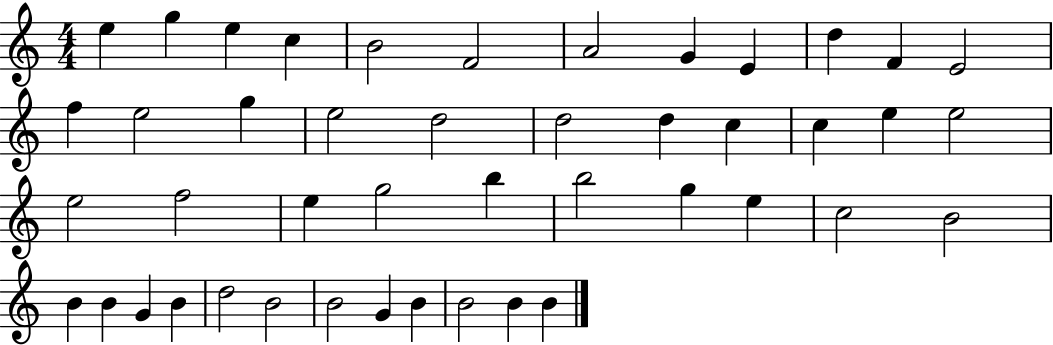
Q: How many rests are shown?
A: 0